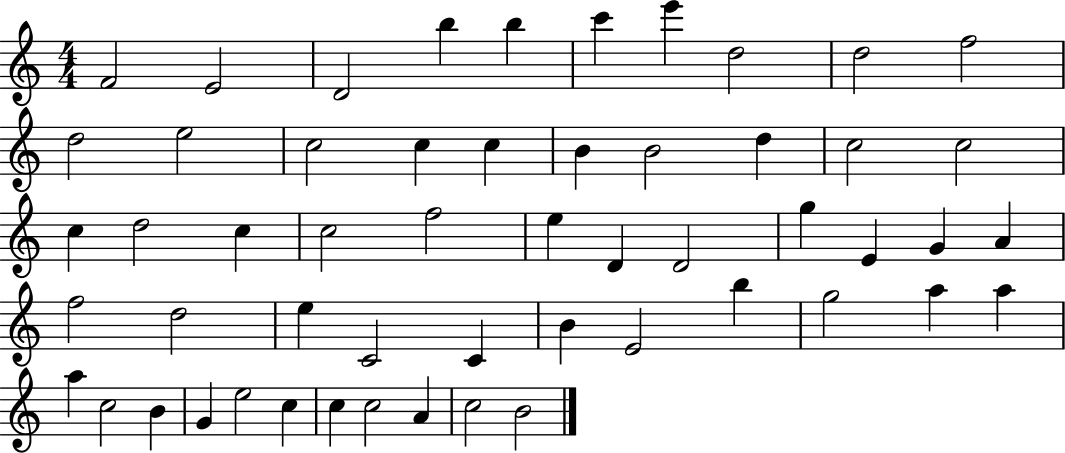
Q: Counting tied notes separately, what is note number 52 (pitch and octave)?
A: A4